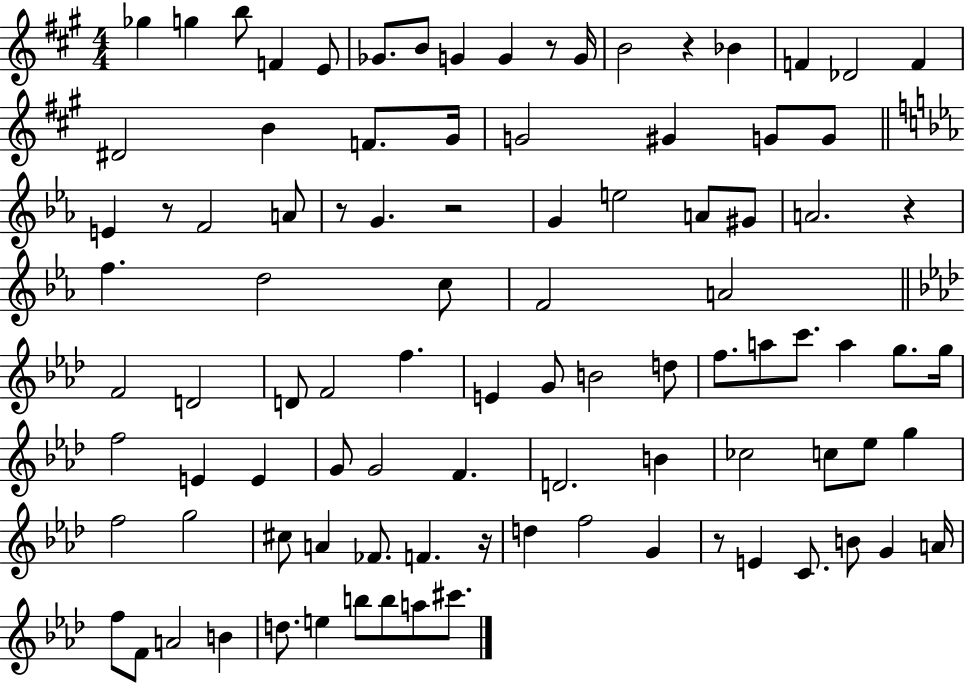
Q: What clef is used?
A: treble